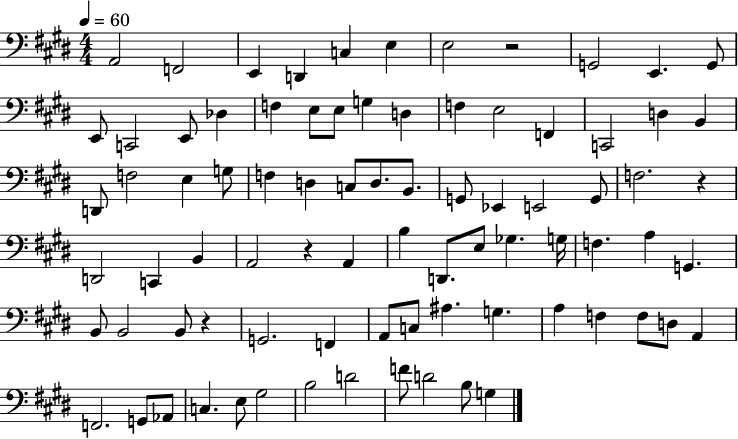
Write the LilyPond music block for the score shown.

{
  \clef bass
  \numericTimeSignature
  \time 4/4
  \key e \major
  \tempo 4 = 60
  a,2 f,2 | e,4 d,4 c4 e4 | e2 r2 | g,2 e,4. g,8 | \break e,8 c,2 e,8 des4 | f4 e8 e8 g4 d4 | f4 e2 f,4 | c,2 d4 b,4 | \break d,8 f2 e4 g8 | f4 d4 c8 d8. b,8. | g,8 ees,4 e,2 g,8 | f2. r4 | \break d,2 c,4 b,4 | a,2 r4 a,4 | b4 d,8. e8 ges4. g16 | f4. a4 g,4. | \break b,8 b,2 b,8 r4 | g,2. f,4 | a,8 c8 ais4. g4. | a4 f4 f8 d8 a,4 | \break f,2. g,8 aes,8 | c4. e8 gis2 | b2 d'2 | f'8 d'2 b8 g4 | \break \bar "|."
}